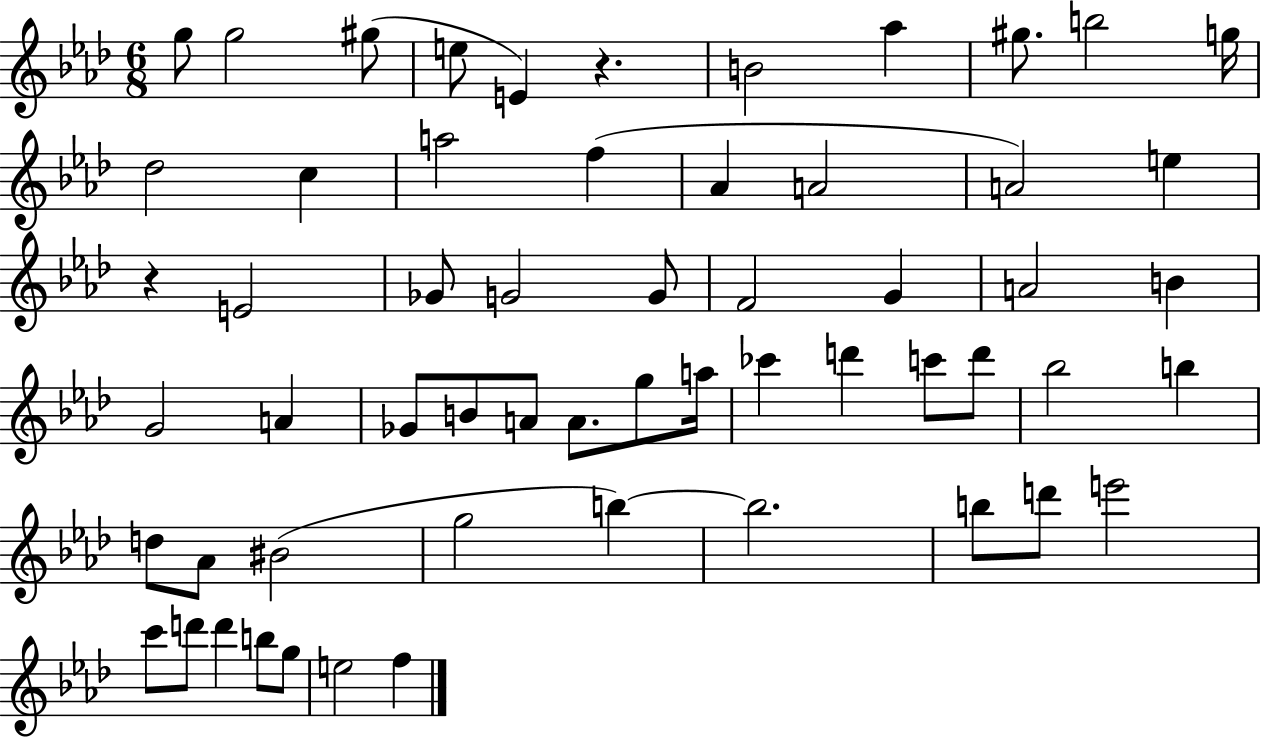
X:1
T:
M:6/8
L:1/8
K:Ab
g g4 (^g | =e =E2) z3 | =B4 a2 | ^g3/2 =b4 =g/2 |
d4 c2 | =a4 (f2 | A2 =A4 | =A4) =e2 |
z2 =E4 | _G =G4 =G | F4 G2 | =A4 =B2 |
G4 =A2 | _G =B =A =A3/2 =g =a/2 | _c'2 =d'2 =c' =d' | b4 =b2 |
=d A (^B4 | g4 =b2-) | =b6 | =b =d' =e'4 |
c' =d' =d'2 =b g | =e4 f2 |]